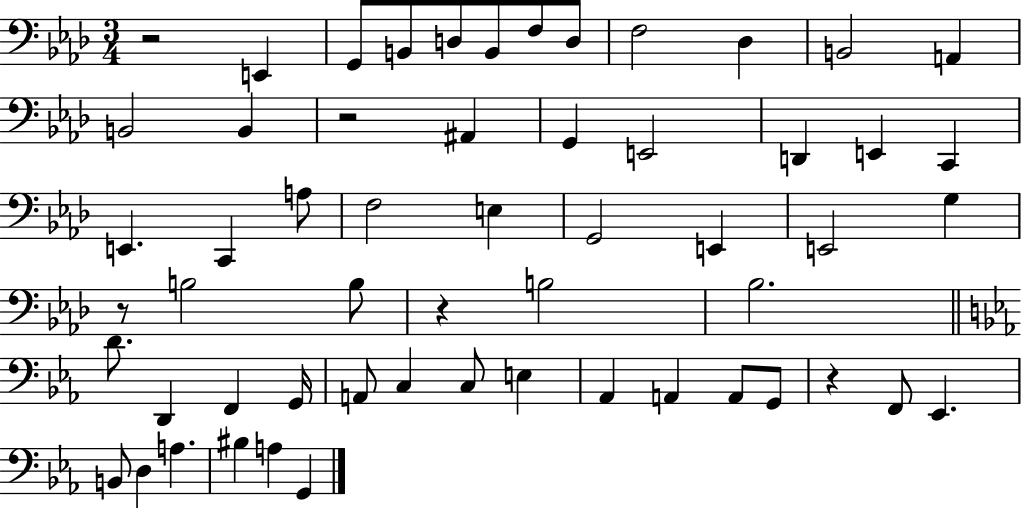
X:1
T:
M:3/4
L:1/8
K:Ab clef=bass
z4 =E,,2 | G,, =B,, =D, =B,, F, =D, | F,4 D,2 | =B,,4 =A,,2 |
=B,,4 =B,,2 | z4 ^A,,2 | G,,2 =E,,4 | =D,,2 =E,,2 C,,2 |
=E,,3 C,,2 =A, | F,4 =E,2 | G,,4 =E,,2 | =E,,4 G,2 |
z =B,4 =B, | z2 =B,4 | B,6 ||
K:Cm clef=bass
D3/2 D,,2 F,,2 G,,/2 | =A,, C,2 C, =E,2 | A,,2 =A,,2 =A,, G,, | z2 F,, E,,3 |
=B,, D,2 =A,3 | ^B,2 =A,2 G,,2 |]